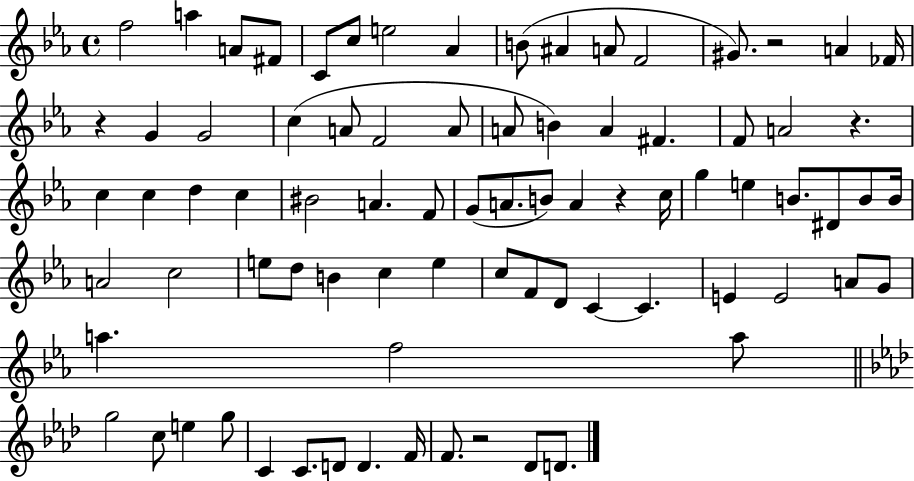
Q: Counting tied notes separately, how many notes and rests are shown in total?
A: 81